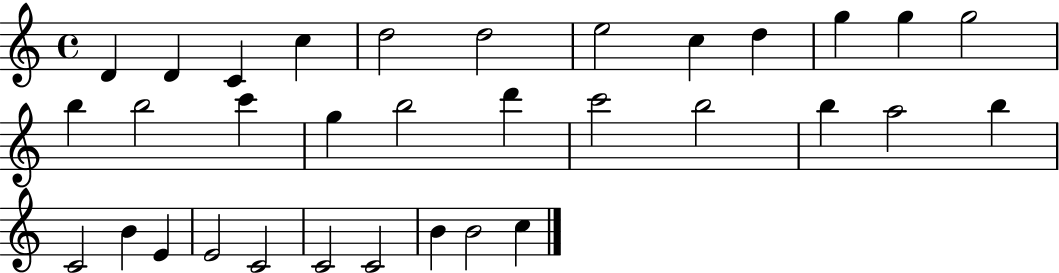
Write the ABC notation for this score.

X:1
T:
M:C
L:1/8
K:C
D2 D2 C2 c2 | d4 d4 | e4 c2 d2 | g2 g2 g4 |
b2 b4 c'2 | g2 b4 d'2 | c'4 b4 | b2 a4 b2 |
C4 B2 E2 | E4 C4 | C4 C4 | B2 B4 c2 |]